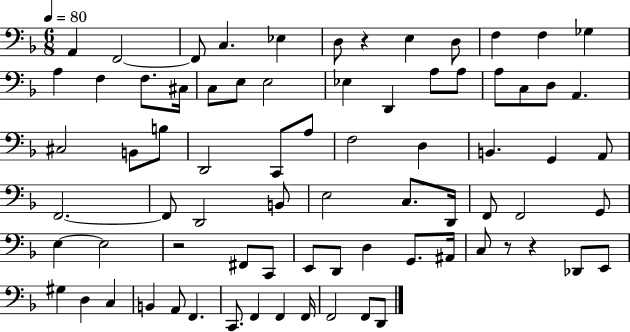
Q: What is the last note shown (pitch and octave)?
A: D2